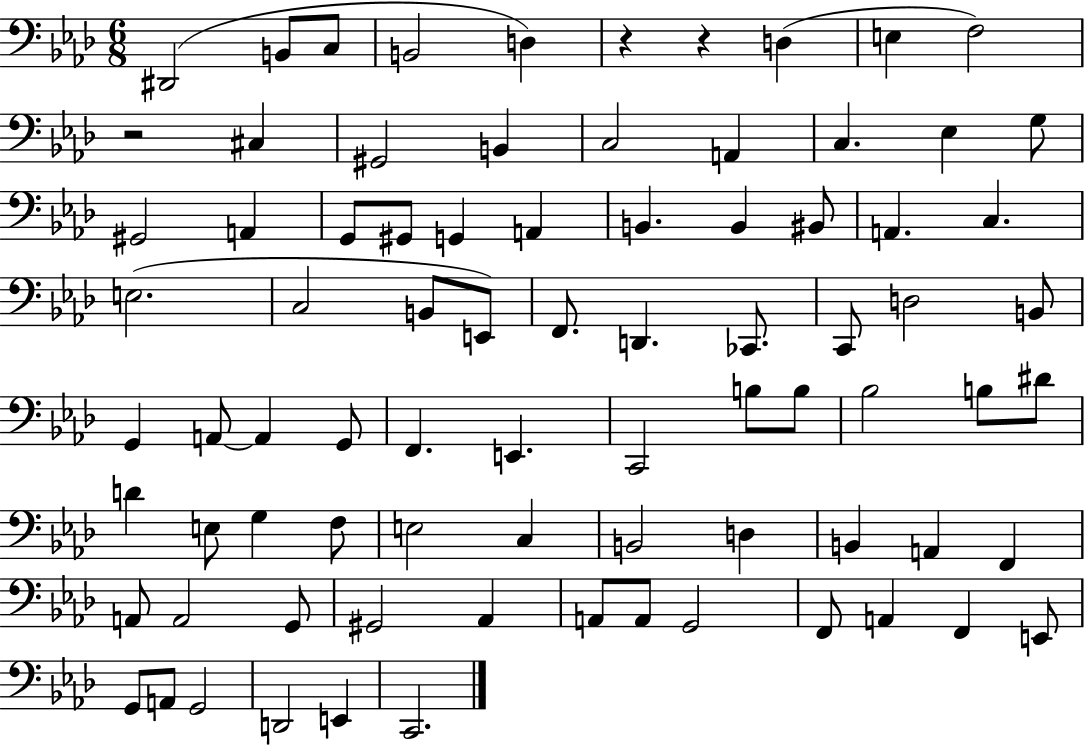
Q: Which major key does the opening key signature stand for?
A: Ab major